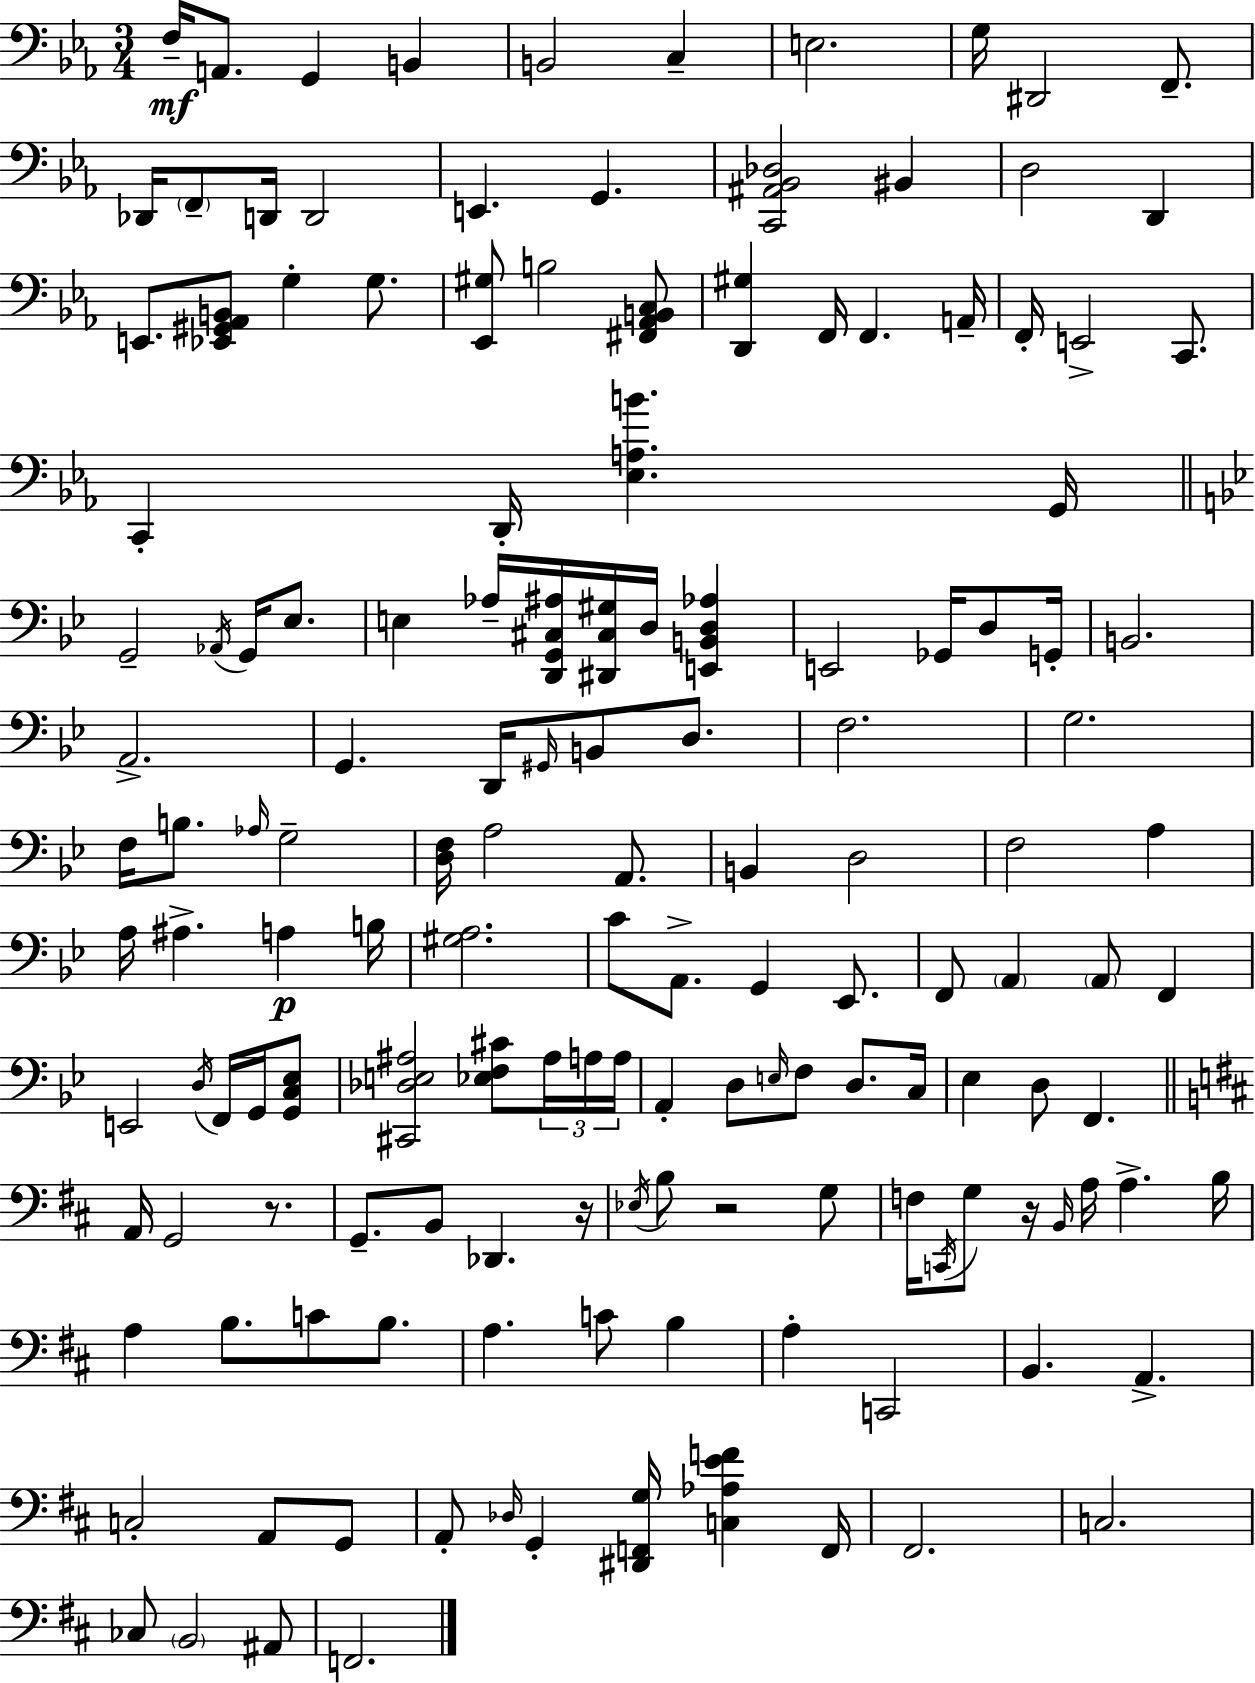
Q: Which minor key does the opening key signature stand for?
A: C minor